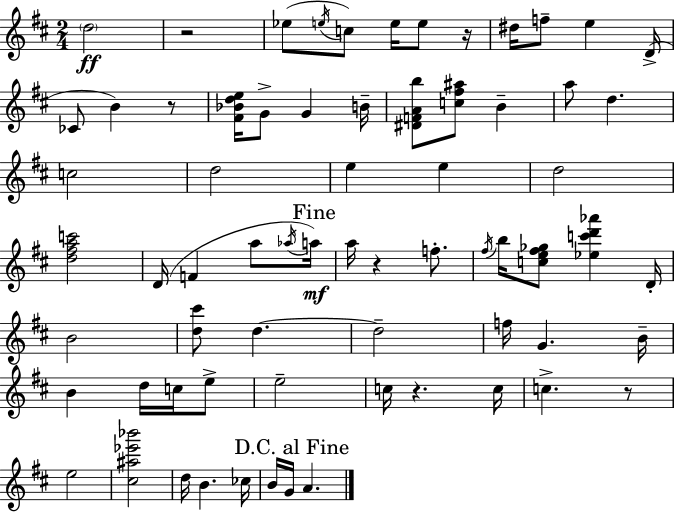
{
  \clef treble
  \numericTimeSignature
  \time 2/4
  \key d \major
  \parenthesize d''2\ff | r2 | ees''8( \acciaccatura { e''16 } c''8) e''16 e''8 r16 | dis''16 f''8-- e''4 d'16->( | \break ces'8 b'4) r8 | <fis' bes' d'' e''>16 g'8-> g'4 b'16-- | <dis' f' a' b''>8 <c'' fis'' ais''>8 b'4-- | a''8 d''4. | \break c''2 | d''2 | e''4 e''4 | d''2 | \break <d'' fis'' a'' c'''>2 | d'16( f'4 a''8 \acciaccatura { aes''16 } a''16\mf) | \once \override Score.RehearsalMark.break-visibility = #begin-of-line-invisible \once \override Score.RehearsalMark.self-alignment-X = #RIGHT \mark "Fine" a''16 r4 f''8.-. | \acciaccatura { fis''16 } b''16 <c'' e'' fis'' ges''>8 <ees'' c''' d''' aes'''>4 d'16-. | \break b'2 | <d'' cis'''>8 d''4.~ | d''2-- | f''16 g'4. b'16-- | \break b'4 d''16 c''16 e''8-> | e''2-- | c''16 r4. c''16 | c''4.-> r8 | \break e''2 | <cis'' ais'' ees''' bes'''>2 | d''16 b'4. ces''16 | b'16 g'16 a'4. | \break \once \override Score.RehearsalMark.break-visibility = #begin-of-line-invisible \once \override Score.RehearsalMark.self-alignment-X = #RIGHT \mark "D.C. al Fine" \bar "|."
}